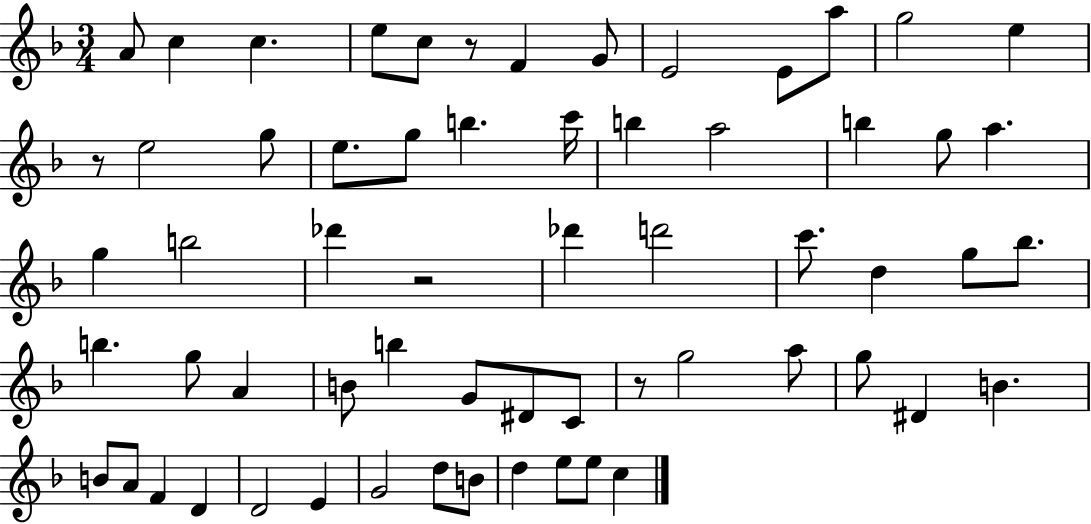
X:1
T:
M:3/4
L:1/8
K:F
A c2 c3 | e c z F2 G | E4 E a | g4 e2 |
z e4 g | e3/2 g =b3 c'/2 | =b2 a4 | =b2 g a3 |
g2 =b4 | _d'2 z4 | _d'2 =d'4 | c'3/2 d2 g b3/2 |
=b3 g A2 | =B =b2 G ^D C | z g4 a | g ^D2 =B3 |
=B A F2 D2 | D4 E2 | G4 d =B | d2 e e c2 |]